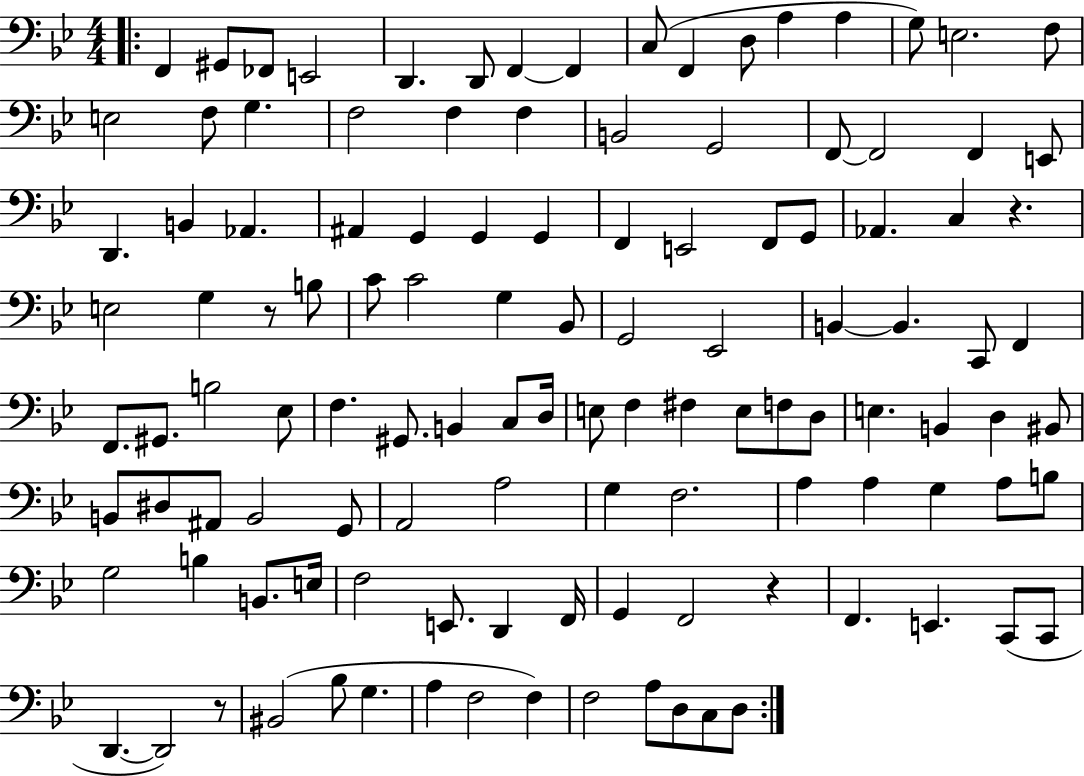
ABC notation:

X:1
T:
M:4/4
L:1/8
K:Bb clef=bass
|: F,,2 ^G,, _F,, =E,,4 | D,,3 D,, F,,2- F,,2 | (C, F,,2 D, A,2 A,2 | G,) =E,6 F, |
=E,4 F, G,3 | F,4 F,2 F,2 | =B,,4 G,,4 | F,,- F,,4 F,,2 =E,, |
D,,3 =B,,2 _A,,3 | ^A,,2 G,,2 G,,2 G,,2 | F,,2 =E,,4 F,, G,, | _A,,3 C,2 z3 |
=E,4 G,2 z =B, | C C4 G,2 B,, | G,,4 E,,4 | =B,,2- =B,,3 C,, F,,2 |
F,,3/2 ^G,,3/2 =B,4 E, | F,3 ^G,,3/2 =B,,2 C, D,/2 | =E, F,2 ^F,2 =E, =F, D, | =E,3 =B,,2 D,2 ^B,, |
=B,, ^D, ^A,, =B,,4 G,, | A,,4 A,4 | G,2 F,6 | A,2 A,2 G,2 A, =B, |
G,4 =B,2 =B,,3/2 =E,/2 | F,4 =E,,3/2 D,,2 F,,/2 | G,,2 F,,4 z2 | F,,3 =E,,3 (C,, C,, |
D,,3- D,,4) z | (^B,,4 _B, G,3 | A,2 F,4 F,2) | F,4 A, D, C, D, :|